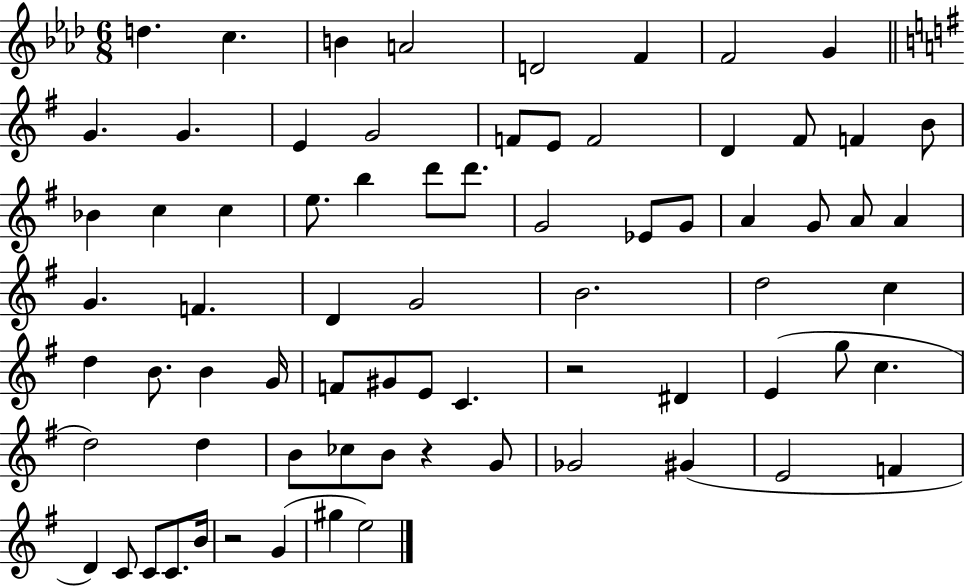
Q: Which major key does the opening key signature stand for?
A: Ab major